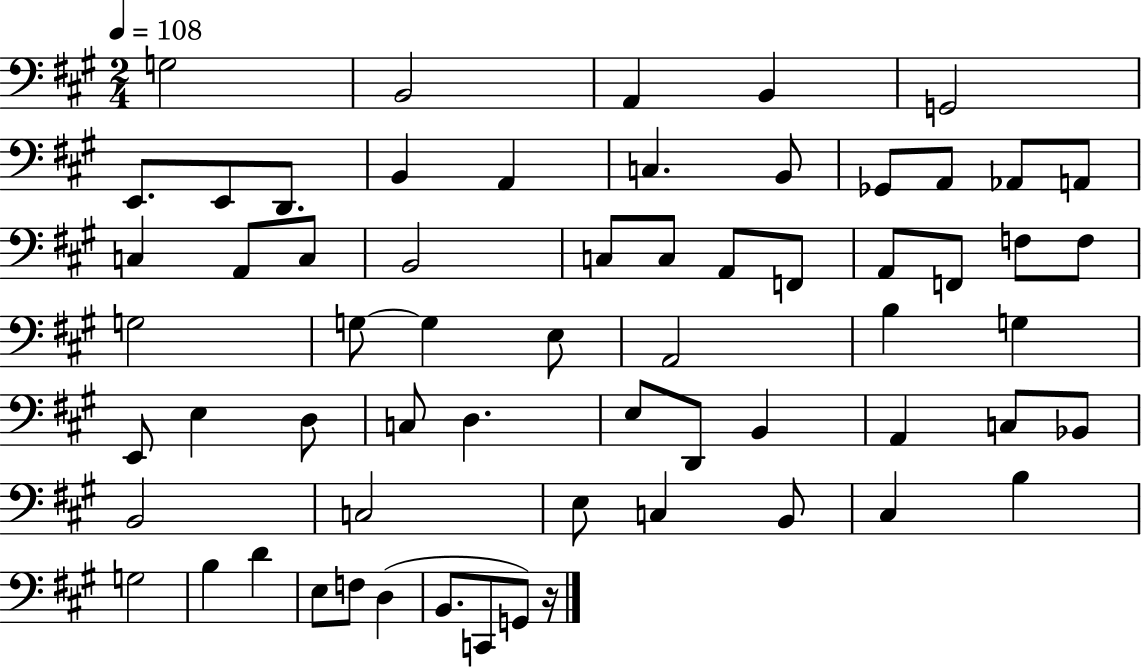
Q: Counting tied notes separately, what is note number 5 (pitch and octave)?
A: G2